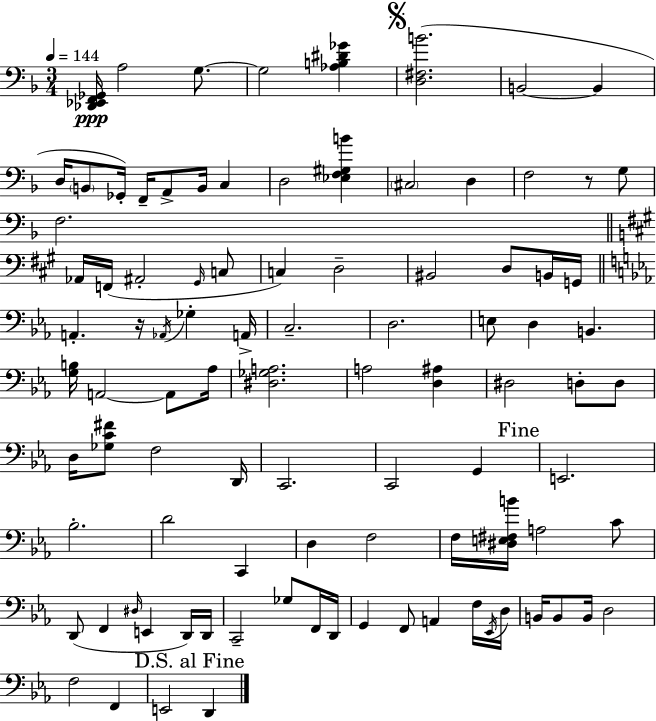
[Db2,Eb2,F2,Gb2]/s A3/h G3/e. G3/h [Ab3,B3,D#4,Gb4]/q [D3,F#3,B4]/h. B2/h B2/q D3/s B2/e Gb2/s F2/s A2/e B2/s C3/q D3/h [Eb3,F3,G#3,B4]/q C#3/h D3/q F3/h R/e G3/e F3/h. Ab2/s F2/s A#2/h {G#2/s} C3/e C3/q D3/h B#2/h D3/e B2/s G2/s A2/q. R/s {Ab2/s} Gb3/q A2/s C3/h. D3/h. E3/e D3/q B2/q. [G3,B3]/s A2/h A2/e Ab3/s [D#3,Gb3,A3]/h. A3/h [D3,A#3]/q D#3/h D3/e D3/e D3/s [Gb3,C4,F#4]/e F3/h D2/s C2/h. C2/h G2/q E2/h. Bb3/h. D4/h C2/q D3/q F3/h F3/s [D#3,E3,F#3,B4]/s A3/h C4/e D2/e F2/q {D#3/s} E2/q D2/s D2/s C2/h Gb3/e F2/s D2/s G2/q F2/e A2/q F3/s {Eb2/s} D3/s B2/s B2/e B2/s D3/h F3/h F2/q E2/h D2/q